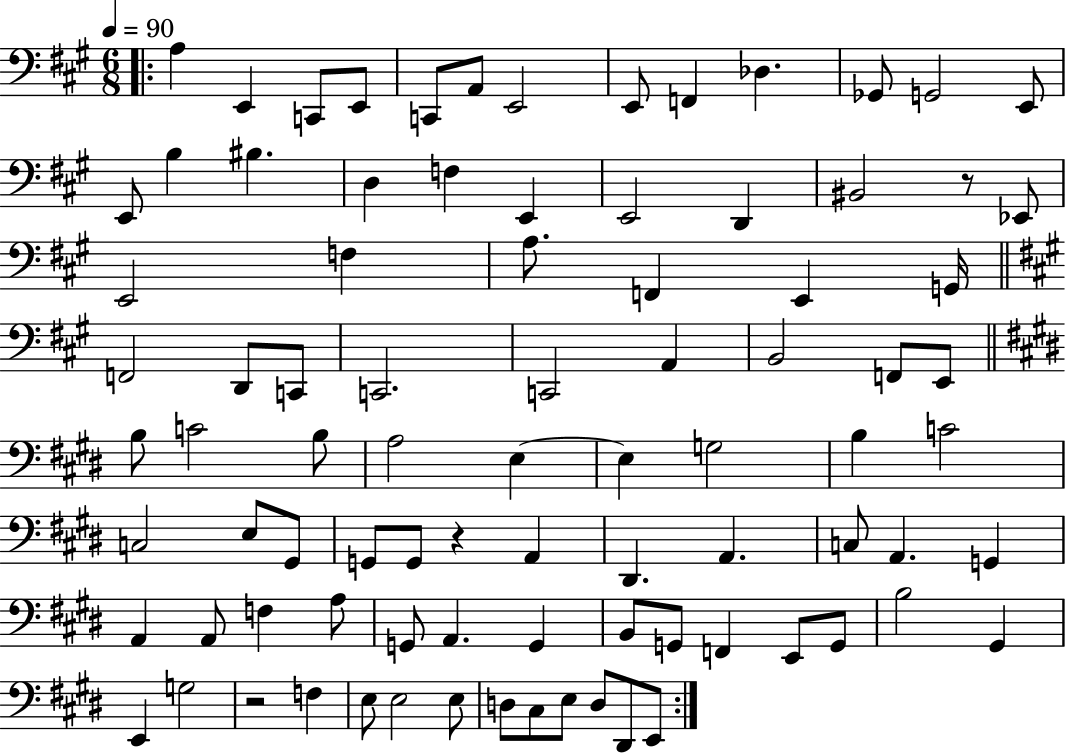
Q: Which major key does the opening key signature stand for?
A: A major